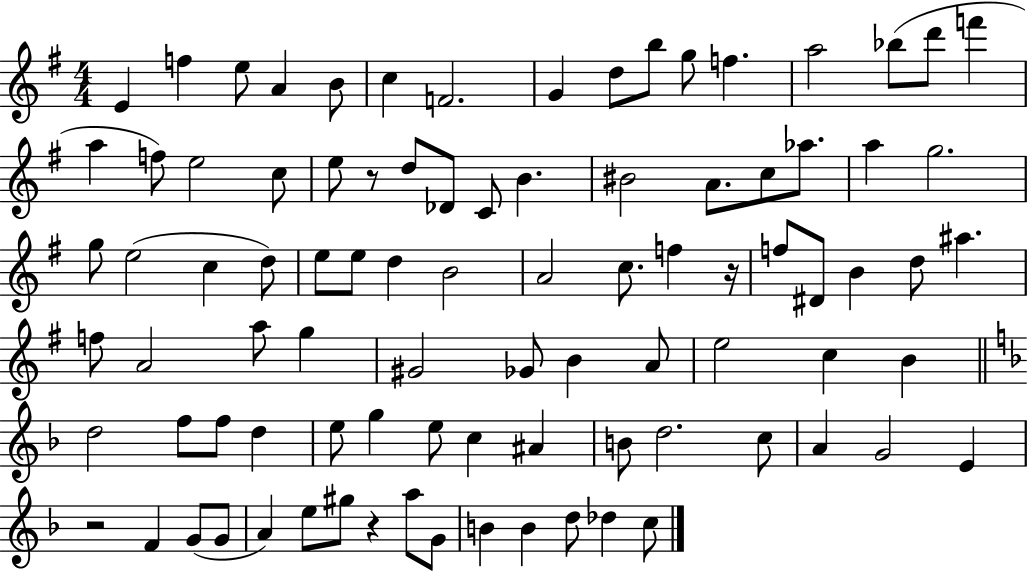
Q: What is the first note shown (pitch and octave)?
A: E4